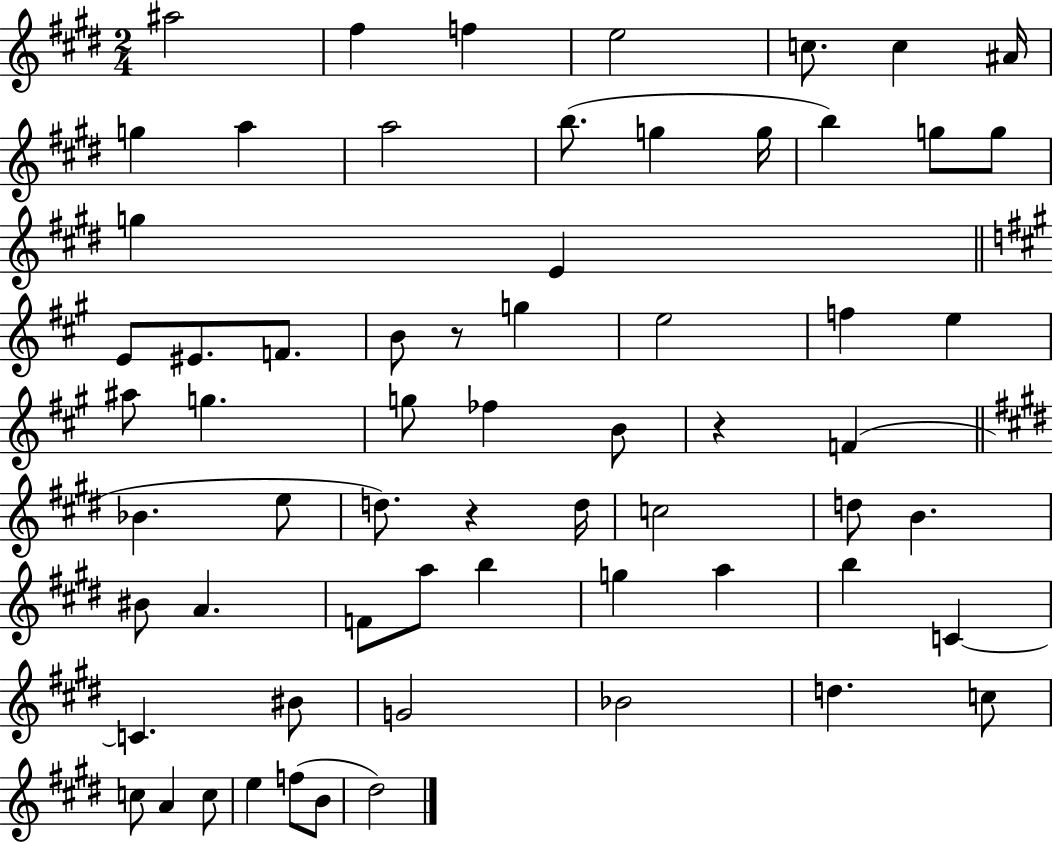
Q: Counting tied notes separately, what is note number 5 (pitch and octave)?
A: C5